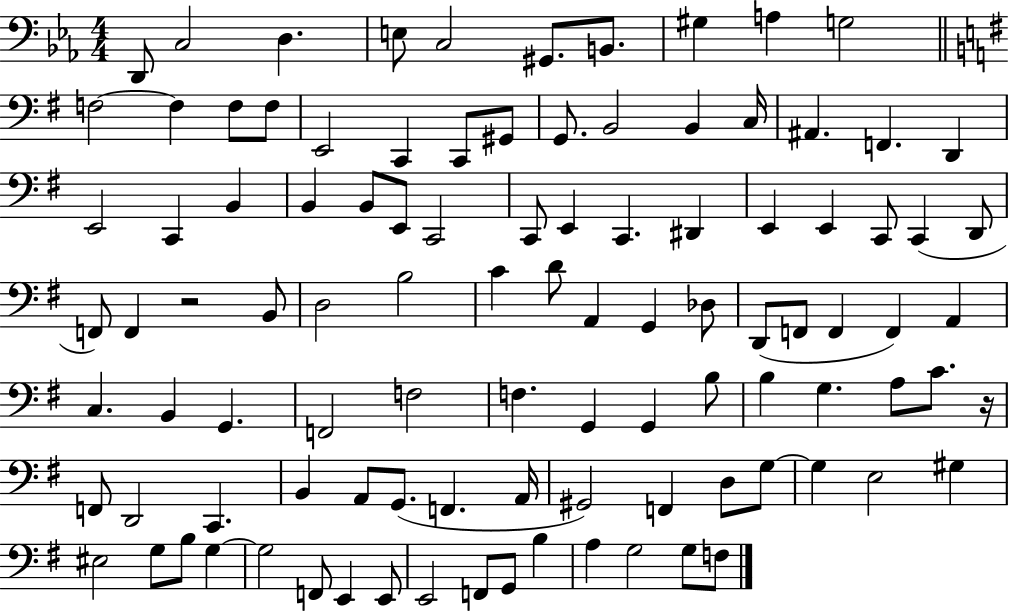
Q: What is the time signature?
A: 4/4